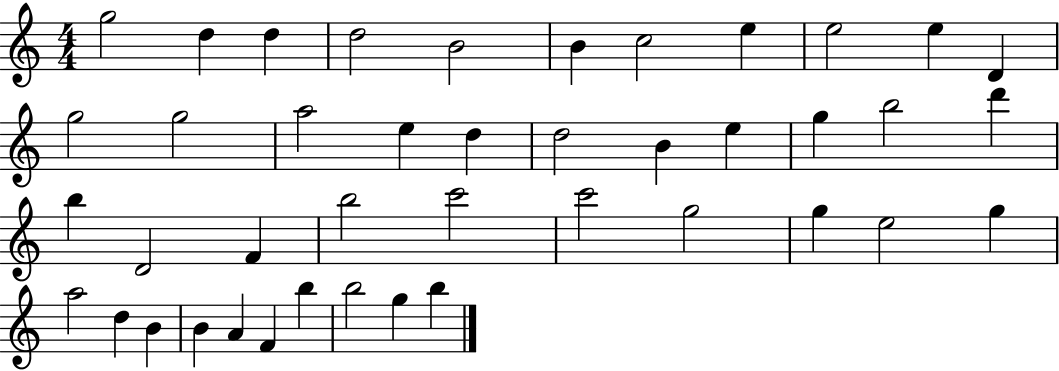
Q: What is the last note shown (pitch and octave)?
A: B5